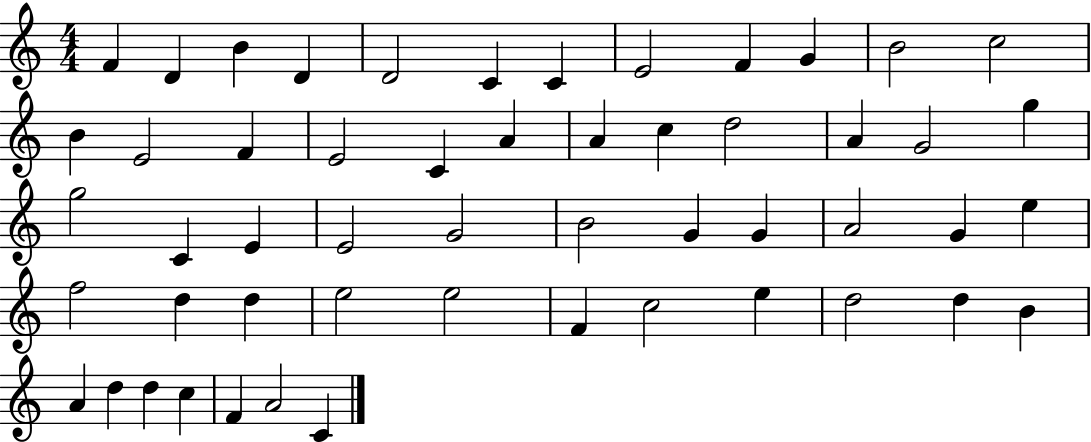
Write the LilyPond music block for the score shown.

{
  \clef treble
  \numericTimeSignature
  \time 4/4
  \key c \major
  f'4 d'4 b'4 d'4 | d'2 c'4 c'4 | e'2 f'4 g'4 | b'2 c''2 | \break b'4 e'2 f'4 | e'2 c'4 a'4 | a'4 c''4 d''2 | a'4 g'2 g''4 | \break g''2 c'4 e'4 | e'2 g'2 | b'2 g'4 g'4 | a'2 g'4 e''4 | \break f''2 d''4 d''4 | e''2 e''2 | f'4 c''2 e''4 | d''2 d''4 b'4 | \break a'4 d''4 d''4 c''4 | f'4 a'2 c'4 | \bar "|."
}